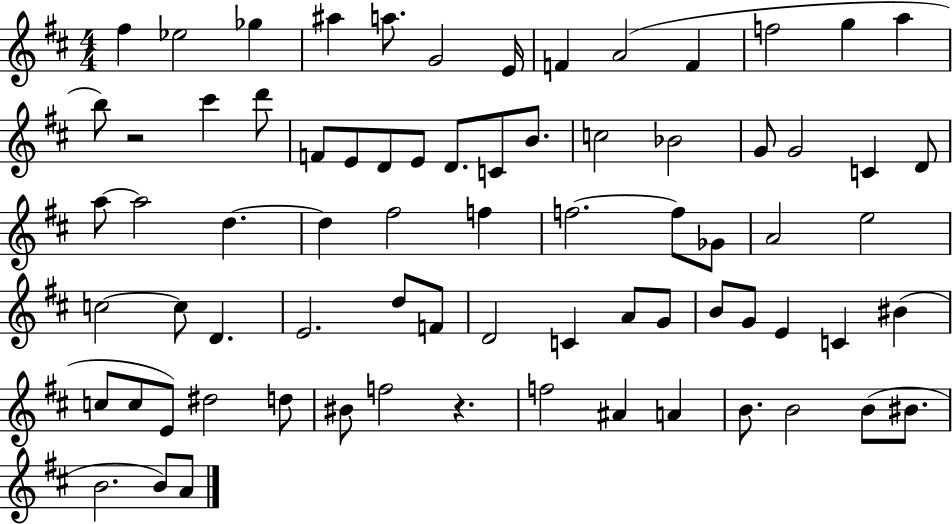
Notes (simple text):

F#5/q Eb5/h Gb5/q A#5/q A5/e. G4/h E4/s F4/q A4/h F4/q F5/h G5/q A5/q B5/e R/h C#6/q D6/e F4/e E4/e D4/e E4/e D4/e. C4/e B4/e. C5/h Bb4/h G4/e G4/h C4/q D4/e A5/e A5/h D5/q. D5/q F#5/h F5/q F5/h. F5/e Gb4/e A4/h E5/h C5/h C5/e D4/q. E4/h. D5/e F4/e D4/h C4/q A4/e G4/e B4/e G4/e E4/q C4/q B#4/q C5/e C5/e E4/e D#5/h D5/e B#4/e F5/h R/q. F5/h A#4/q A4/q B4/e. B4/h B4/e B#4/e. B4/h. B4/e A4/e